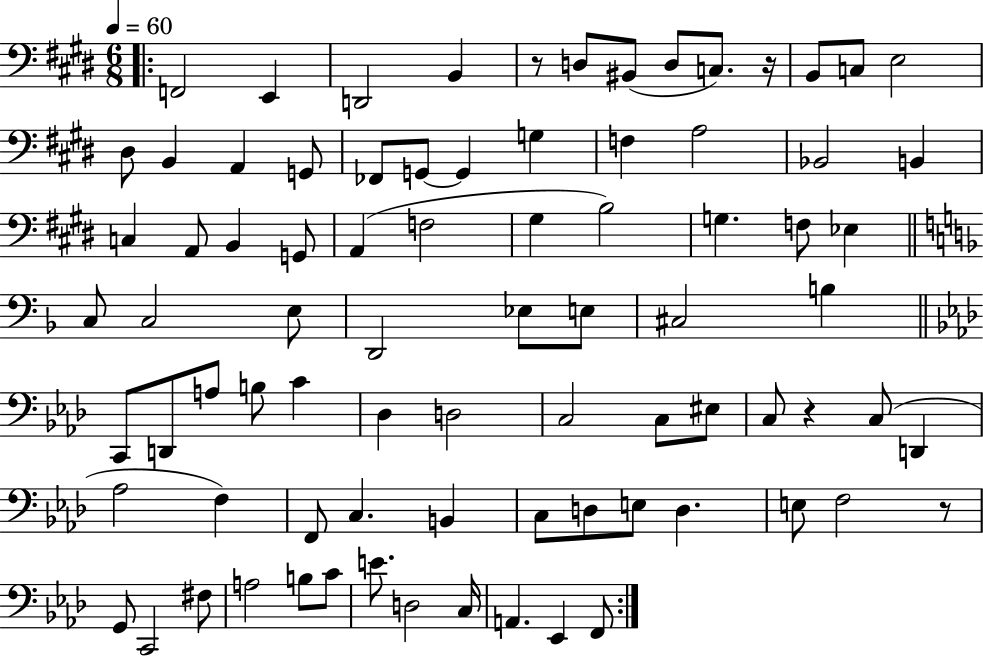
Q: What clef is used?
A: bass